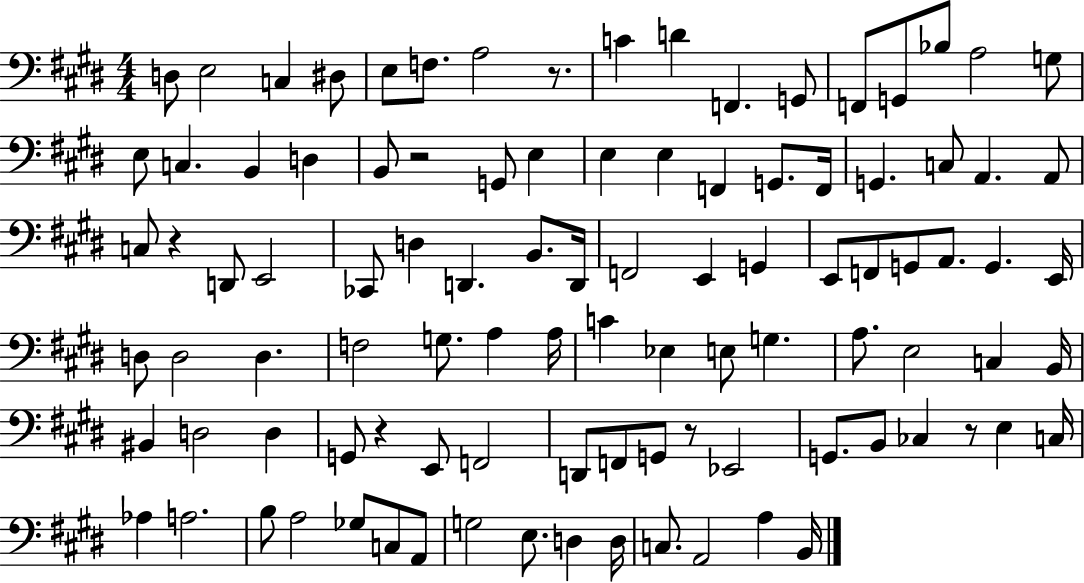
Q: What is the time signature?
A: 4/4